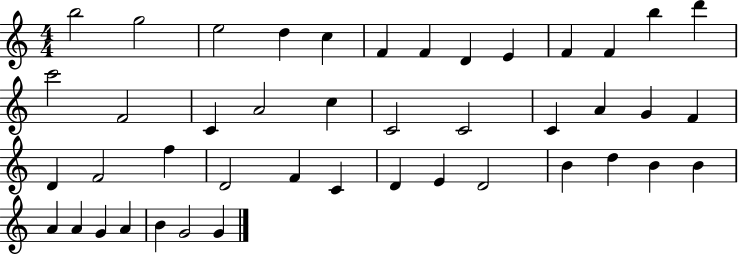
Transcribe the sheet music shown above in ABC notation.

X:1
T:
M:4/4
L:1/8
K:C
b4 g4 | e4 d2 c2 | F2 F2 D2 E2 | F2 F2 b2 d'2 |
c'4 F4 | C2 A4 c2 | C4 C4 | C2 A2 G2 F2 |
D2 F4 f2 | D4 F2 C2 | D2 E2 D4 | B2 d2 B2 B2 |
A2 A2 G2 A2 | B2 G4 G2 |]